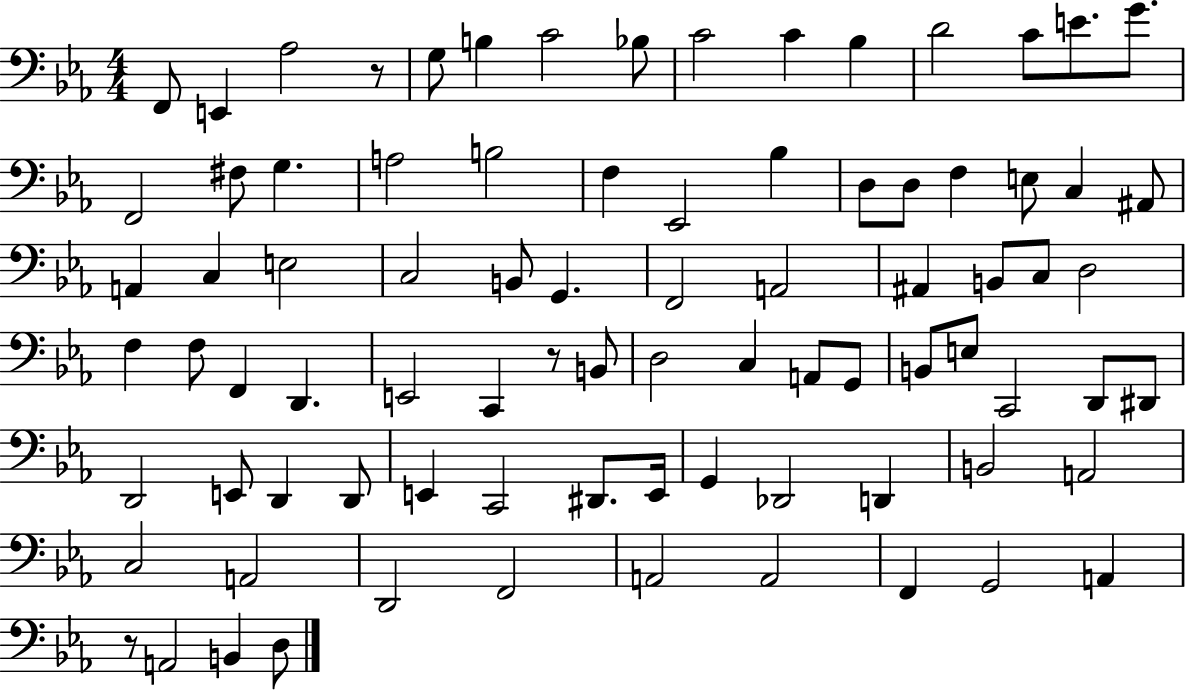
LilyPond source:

{
  \clef bass
  \numericTimeSignature
  \time 4/4
  \key ees \major
  f,8 e,4 aes2 r8 | g8 b4 c'2 bes8 | c'2 c'4 bes4 | d'2 c'8 e'8. g'8. | \break f,2 fis8 g4. | a2 b2 | f4 ees,2 bes4 | d8 d8 f4 e8 c4 ais,8 | \break a,4 c4 e2 | c2 b,8 g,4. | f,2 a,2 | ais,4 b,8 c8 d2 | \break f4 f8 f,4 d,4. | e,2 c,4 r8 b,8 | d2 c4 a,8 g,8 | b,8 e8 c,2 d,8 dis,8 | \break d,2 e,8 d,4 d,8 | e,4 c,2 dis,8. e,16 | g,4 des,2 d,4 | b,2 a,2 | \break c2 a,2 | d,2 f,2 | a,2 a,2 | f,4 g,2 a,4 | \break r8 a,2 b,4 d8 | \bar "|."
}